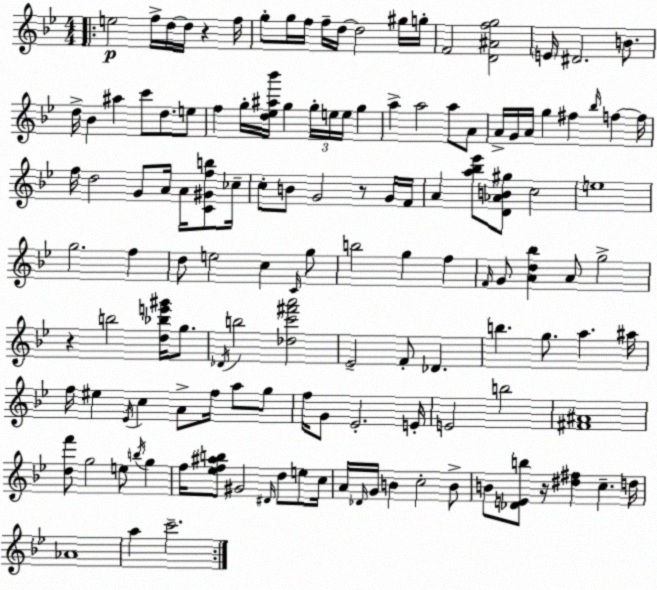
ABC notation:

X:1
T:
M:4/4
L:1/8
K:Bb
|: !p!=e4 !accent!f/2 d/2- d/2 z2 f/2 | .g g/2 f/2 !tenuto!f/2 d/2- d4 ^g/2 .=g/2 | F4 [D^Afg]4 | =E/2 ^D6 =B3/2 |
!accent!d/2 B2 ^a2 c' d3/2 =e | f2 .g/2 [de^ab']/2 g2 (3.g/2 =e/2 =e/2 g2 | !accent!a2 a4 a A | !accent!A/2 G/2 A/2 g2 ^f2 {b/2} =f2- =f/2 |
f/2 d4 G A/2 A/2 [C^Gf=b] !tenuto!_c/2 | .c =B G4 z G/2 F/2 | A2 [abe'] [D_A=B^g] c4 | =e8 |
g6 f2 | d =e4 c2 {C/2} g | =b4 g2 f2 | {F/2} G [Adb]2 A !accent!g4 |
z2 =b4 [d_b=e'^g']/2 =g3/2 | {/_D/2} =b4 [_dc'^f'a']4 | !tenuto!E4 .F _D3 | =b3 g3/2 a3 ^a/2 |
f/2 ^e2 {/_E/2} c2 !accent!A f/2 a g | f/2 G .E6 .=E/2 | =E4 =b4 | [^F^A]8 |
[df'] g4 =e {/=b/2} g2 | f/2 [ef^a=b] ^G4 {^D/2} =d =e c/2 | A/2 {_D/2} G/2 =B2 .c4 !accent!=B | =B [_D=E=b] z/2 [^d^f]2 !tenuto!c3 =d/2 |
_A8 | a2 !tenuto!c'6 :|